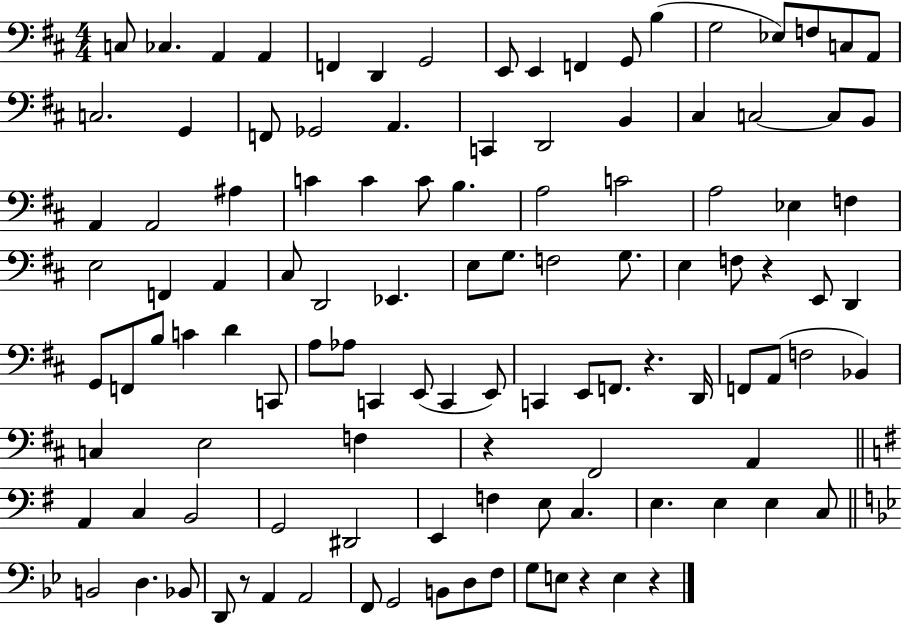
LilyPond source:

{
  \clef bass
  \numericTimeSignature
  \time 4/4
  \key d \major
  c8 ces4. a,4 a,4 | f,4 d,4 g,2 | e,8 e,4 f,4 g,8 b4( | g2 ees8) f8 c8 a,8 | \break c2. g,4 | f,8 ges,2 a,4. | c,4 d,2 b,4 | cis4 c2~ c8 b,8 | \break a,4 a,2 ais4 | c'4 c'4 c'8 b4. | a2 c'2 | a2 ees4 f4 | \break e2 f,4 a,4 | cis8 d,2 ees,4. | e8 g8. f2 g8. | e4 f8 r4 e,8 d,4 | \break g,8 f,8 b8 c'4 d'4 c,8 | a8 aes8 c,4 e,8( c,4 e,8) | c,4 e,8 f,8. r4. d,16 | f,8 a,8( f2 bes,4) | \break c4 e2 f4 | r4 fis,2 a,4 | \bar "||" \break \key e \minor a,4 c4 b,2 | g,2 dis,2 | e,4 f4 e8 c4. | e4. e4 e4 c8 | \break \bar "||" \break \key bes \major b,2 d4. bes,8 | d,8 r8 a,4 a,2 | f,8 g,2 b,8 d8 f8 | g8 e8 r4 e4 r4 | \break \bar "|."
}